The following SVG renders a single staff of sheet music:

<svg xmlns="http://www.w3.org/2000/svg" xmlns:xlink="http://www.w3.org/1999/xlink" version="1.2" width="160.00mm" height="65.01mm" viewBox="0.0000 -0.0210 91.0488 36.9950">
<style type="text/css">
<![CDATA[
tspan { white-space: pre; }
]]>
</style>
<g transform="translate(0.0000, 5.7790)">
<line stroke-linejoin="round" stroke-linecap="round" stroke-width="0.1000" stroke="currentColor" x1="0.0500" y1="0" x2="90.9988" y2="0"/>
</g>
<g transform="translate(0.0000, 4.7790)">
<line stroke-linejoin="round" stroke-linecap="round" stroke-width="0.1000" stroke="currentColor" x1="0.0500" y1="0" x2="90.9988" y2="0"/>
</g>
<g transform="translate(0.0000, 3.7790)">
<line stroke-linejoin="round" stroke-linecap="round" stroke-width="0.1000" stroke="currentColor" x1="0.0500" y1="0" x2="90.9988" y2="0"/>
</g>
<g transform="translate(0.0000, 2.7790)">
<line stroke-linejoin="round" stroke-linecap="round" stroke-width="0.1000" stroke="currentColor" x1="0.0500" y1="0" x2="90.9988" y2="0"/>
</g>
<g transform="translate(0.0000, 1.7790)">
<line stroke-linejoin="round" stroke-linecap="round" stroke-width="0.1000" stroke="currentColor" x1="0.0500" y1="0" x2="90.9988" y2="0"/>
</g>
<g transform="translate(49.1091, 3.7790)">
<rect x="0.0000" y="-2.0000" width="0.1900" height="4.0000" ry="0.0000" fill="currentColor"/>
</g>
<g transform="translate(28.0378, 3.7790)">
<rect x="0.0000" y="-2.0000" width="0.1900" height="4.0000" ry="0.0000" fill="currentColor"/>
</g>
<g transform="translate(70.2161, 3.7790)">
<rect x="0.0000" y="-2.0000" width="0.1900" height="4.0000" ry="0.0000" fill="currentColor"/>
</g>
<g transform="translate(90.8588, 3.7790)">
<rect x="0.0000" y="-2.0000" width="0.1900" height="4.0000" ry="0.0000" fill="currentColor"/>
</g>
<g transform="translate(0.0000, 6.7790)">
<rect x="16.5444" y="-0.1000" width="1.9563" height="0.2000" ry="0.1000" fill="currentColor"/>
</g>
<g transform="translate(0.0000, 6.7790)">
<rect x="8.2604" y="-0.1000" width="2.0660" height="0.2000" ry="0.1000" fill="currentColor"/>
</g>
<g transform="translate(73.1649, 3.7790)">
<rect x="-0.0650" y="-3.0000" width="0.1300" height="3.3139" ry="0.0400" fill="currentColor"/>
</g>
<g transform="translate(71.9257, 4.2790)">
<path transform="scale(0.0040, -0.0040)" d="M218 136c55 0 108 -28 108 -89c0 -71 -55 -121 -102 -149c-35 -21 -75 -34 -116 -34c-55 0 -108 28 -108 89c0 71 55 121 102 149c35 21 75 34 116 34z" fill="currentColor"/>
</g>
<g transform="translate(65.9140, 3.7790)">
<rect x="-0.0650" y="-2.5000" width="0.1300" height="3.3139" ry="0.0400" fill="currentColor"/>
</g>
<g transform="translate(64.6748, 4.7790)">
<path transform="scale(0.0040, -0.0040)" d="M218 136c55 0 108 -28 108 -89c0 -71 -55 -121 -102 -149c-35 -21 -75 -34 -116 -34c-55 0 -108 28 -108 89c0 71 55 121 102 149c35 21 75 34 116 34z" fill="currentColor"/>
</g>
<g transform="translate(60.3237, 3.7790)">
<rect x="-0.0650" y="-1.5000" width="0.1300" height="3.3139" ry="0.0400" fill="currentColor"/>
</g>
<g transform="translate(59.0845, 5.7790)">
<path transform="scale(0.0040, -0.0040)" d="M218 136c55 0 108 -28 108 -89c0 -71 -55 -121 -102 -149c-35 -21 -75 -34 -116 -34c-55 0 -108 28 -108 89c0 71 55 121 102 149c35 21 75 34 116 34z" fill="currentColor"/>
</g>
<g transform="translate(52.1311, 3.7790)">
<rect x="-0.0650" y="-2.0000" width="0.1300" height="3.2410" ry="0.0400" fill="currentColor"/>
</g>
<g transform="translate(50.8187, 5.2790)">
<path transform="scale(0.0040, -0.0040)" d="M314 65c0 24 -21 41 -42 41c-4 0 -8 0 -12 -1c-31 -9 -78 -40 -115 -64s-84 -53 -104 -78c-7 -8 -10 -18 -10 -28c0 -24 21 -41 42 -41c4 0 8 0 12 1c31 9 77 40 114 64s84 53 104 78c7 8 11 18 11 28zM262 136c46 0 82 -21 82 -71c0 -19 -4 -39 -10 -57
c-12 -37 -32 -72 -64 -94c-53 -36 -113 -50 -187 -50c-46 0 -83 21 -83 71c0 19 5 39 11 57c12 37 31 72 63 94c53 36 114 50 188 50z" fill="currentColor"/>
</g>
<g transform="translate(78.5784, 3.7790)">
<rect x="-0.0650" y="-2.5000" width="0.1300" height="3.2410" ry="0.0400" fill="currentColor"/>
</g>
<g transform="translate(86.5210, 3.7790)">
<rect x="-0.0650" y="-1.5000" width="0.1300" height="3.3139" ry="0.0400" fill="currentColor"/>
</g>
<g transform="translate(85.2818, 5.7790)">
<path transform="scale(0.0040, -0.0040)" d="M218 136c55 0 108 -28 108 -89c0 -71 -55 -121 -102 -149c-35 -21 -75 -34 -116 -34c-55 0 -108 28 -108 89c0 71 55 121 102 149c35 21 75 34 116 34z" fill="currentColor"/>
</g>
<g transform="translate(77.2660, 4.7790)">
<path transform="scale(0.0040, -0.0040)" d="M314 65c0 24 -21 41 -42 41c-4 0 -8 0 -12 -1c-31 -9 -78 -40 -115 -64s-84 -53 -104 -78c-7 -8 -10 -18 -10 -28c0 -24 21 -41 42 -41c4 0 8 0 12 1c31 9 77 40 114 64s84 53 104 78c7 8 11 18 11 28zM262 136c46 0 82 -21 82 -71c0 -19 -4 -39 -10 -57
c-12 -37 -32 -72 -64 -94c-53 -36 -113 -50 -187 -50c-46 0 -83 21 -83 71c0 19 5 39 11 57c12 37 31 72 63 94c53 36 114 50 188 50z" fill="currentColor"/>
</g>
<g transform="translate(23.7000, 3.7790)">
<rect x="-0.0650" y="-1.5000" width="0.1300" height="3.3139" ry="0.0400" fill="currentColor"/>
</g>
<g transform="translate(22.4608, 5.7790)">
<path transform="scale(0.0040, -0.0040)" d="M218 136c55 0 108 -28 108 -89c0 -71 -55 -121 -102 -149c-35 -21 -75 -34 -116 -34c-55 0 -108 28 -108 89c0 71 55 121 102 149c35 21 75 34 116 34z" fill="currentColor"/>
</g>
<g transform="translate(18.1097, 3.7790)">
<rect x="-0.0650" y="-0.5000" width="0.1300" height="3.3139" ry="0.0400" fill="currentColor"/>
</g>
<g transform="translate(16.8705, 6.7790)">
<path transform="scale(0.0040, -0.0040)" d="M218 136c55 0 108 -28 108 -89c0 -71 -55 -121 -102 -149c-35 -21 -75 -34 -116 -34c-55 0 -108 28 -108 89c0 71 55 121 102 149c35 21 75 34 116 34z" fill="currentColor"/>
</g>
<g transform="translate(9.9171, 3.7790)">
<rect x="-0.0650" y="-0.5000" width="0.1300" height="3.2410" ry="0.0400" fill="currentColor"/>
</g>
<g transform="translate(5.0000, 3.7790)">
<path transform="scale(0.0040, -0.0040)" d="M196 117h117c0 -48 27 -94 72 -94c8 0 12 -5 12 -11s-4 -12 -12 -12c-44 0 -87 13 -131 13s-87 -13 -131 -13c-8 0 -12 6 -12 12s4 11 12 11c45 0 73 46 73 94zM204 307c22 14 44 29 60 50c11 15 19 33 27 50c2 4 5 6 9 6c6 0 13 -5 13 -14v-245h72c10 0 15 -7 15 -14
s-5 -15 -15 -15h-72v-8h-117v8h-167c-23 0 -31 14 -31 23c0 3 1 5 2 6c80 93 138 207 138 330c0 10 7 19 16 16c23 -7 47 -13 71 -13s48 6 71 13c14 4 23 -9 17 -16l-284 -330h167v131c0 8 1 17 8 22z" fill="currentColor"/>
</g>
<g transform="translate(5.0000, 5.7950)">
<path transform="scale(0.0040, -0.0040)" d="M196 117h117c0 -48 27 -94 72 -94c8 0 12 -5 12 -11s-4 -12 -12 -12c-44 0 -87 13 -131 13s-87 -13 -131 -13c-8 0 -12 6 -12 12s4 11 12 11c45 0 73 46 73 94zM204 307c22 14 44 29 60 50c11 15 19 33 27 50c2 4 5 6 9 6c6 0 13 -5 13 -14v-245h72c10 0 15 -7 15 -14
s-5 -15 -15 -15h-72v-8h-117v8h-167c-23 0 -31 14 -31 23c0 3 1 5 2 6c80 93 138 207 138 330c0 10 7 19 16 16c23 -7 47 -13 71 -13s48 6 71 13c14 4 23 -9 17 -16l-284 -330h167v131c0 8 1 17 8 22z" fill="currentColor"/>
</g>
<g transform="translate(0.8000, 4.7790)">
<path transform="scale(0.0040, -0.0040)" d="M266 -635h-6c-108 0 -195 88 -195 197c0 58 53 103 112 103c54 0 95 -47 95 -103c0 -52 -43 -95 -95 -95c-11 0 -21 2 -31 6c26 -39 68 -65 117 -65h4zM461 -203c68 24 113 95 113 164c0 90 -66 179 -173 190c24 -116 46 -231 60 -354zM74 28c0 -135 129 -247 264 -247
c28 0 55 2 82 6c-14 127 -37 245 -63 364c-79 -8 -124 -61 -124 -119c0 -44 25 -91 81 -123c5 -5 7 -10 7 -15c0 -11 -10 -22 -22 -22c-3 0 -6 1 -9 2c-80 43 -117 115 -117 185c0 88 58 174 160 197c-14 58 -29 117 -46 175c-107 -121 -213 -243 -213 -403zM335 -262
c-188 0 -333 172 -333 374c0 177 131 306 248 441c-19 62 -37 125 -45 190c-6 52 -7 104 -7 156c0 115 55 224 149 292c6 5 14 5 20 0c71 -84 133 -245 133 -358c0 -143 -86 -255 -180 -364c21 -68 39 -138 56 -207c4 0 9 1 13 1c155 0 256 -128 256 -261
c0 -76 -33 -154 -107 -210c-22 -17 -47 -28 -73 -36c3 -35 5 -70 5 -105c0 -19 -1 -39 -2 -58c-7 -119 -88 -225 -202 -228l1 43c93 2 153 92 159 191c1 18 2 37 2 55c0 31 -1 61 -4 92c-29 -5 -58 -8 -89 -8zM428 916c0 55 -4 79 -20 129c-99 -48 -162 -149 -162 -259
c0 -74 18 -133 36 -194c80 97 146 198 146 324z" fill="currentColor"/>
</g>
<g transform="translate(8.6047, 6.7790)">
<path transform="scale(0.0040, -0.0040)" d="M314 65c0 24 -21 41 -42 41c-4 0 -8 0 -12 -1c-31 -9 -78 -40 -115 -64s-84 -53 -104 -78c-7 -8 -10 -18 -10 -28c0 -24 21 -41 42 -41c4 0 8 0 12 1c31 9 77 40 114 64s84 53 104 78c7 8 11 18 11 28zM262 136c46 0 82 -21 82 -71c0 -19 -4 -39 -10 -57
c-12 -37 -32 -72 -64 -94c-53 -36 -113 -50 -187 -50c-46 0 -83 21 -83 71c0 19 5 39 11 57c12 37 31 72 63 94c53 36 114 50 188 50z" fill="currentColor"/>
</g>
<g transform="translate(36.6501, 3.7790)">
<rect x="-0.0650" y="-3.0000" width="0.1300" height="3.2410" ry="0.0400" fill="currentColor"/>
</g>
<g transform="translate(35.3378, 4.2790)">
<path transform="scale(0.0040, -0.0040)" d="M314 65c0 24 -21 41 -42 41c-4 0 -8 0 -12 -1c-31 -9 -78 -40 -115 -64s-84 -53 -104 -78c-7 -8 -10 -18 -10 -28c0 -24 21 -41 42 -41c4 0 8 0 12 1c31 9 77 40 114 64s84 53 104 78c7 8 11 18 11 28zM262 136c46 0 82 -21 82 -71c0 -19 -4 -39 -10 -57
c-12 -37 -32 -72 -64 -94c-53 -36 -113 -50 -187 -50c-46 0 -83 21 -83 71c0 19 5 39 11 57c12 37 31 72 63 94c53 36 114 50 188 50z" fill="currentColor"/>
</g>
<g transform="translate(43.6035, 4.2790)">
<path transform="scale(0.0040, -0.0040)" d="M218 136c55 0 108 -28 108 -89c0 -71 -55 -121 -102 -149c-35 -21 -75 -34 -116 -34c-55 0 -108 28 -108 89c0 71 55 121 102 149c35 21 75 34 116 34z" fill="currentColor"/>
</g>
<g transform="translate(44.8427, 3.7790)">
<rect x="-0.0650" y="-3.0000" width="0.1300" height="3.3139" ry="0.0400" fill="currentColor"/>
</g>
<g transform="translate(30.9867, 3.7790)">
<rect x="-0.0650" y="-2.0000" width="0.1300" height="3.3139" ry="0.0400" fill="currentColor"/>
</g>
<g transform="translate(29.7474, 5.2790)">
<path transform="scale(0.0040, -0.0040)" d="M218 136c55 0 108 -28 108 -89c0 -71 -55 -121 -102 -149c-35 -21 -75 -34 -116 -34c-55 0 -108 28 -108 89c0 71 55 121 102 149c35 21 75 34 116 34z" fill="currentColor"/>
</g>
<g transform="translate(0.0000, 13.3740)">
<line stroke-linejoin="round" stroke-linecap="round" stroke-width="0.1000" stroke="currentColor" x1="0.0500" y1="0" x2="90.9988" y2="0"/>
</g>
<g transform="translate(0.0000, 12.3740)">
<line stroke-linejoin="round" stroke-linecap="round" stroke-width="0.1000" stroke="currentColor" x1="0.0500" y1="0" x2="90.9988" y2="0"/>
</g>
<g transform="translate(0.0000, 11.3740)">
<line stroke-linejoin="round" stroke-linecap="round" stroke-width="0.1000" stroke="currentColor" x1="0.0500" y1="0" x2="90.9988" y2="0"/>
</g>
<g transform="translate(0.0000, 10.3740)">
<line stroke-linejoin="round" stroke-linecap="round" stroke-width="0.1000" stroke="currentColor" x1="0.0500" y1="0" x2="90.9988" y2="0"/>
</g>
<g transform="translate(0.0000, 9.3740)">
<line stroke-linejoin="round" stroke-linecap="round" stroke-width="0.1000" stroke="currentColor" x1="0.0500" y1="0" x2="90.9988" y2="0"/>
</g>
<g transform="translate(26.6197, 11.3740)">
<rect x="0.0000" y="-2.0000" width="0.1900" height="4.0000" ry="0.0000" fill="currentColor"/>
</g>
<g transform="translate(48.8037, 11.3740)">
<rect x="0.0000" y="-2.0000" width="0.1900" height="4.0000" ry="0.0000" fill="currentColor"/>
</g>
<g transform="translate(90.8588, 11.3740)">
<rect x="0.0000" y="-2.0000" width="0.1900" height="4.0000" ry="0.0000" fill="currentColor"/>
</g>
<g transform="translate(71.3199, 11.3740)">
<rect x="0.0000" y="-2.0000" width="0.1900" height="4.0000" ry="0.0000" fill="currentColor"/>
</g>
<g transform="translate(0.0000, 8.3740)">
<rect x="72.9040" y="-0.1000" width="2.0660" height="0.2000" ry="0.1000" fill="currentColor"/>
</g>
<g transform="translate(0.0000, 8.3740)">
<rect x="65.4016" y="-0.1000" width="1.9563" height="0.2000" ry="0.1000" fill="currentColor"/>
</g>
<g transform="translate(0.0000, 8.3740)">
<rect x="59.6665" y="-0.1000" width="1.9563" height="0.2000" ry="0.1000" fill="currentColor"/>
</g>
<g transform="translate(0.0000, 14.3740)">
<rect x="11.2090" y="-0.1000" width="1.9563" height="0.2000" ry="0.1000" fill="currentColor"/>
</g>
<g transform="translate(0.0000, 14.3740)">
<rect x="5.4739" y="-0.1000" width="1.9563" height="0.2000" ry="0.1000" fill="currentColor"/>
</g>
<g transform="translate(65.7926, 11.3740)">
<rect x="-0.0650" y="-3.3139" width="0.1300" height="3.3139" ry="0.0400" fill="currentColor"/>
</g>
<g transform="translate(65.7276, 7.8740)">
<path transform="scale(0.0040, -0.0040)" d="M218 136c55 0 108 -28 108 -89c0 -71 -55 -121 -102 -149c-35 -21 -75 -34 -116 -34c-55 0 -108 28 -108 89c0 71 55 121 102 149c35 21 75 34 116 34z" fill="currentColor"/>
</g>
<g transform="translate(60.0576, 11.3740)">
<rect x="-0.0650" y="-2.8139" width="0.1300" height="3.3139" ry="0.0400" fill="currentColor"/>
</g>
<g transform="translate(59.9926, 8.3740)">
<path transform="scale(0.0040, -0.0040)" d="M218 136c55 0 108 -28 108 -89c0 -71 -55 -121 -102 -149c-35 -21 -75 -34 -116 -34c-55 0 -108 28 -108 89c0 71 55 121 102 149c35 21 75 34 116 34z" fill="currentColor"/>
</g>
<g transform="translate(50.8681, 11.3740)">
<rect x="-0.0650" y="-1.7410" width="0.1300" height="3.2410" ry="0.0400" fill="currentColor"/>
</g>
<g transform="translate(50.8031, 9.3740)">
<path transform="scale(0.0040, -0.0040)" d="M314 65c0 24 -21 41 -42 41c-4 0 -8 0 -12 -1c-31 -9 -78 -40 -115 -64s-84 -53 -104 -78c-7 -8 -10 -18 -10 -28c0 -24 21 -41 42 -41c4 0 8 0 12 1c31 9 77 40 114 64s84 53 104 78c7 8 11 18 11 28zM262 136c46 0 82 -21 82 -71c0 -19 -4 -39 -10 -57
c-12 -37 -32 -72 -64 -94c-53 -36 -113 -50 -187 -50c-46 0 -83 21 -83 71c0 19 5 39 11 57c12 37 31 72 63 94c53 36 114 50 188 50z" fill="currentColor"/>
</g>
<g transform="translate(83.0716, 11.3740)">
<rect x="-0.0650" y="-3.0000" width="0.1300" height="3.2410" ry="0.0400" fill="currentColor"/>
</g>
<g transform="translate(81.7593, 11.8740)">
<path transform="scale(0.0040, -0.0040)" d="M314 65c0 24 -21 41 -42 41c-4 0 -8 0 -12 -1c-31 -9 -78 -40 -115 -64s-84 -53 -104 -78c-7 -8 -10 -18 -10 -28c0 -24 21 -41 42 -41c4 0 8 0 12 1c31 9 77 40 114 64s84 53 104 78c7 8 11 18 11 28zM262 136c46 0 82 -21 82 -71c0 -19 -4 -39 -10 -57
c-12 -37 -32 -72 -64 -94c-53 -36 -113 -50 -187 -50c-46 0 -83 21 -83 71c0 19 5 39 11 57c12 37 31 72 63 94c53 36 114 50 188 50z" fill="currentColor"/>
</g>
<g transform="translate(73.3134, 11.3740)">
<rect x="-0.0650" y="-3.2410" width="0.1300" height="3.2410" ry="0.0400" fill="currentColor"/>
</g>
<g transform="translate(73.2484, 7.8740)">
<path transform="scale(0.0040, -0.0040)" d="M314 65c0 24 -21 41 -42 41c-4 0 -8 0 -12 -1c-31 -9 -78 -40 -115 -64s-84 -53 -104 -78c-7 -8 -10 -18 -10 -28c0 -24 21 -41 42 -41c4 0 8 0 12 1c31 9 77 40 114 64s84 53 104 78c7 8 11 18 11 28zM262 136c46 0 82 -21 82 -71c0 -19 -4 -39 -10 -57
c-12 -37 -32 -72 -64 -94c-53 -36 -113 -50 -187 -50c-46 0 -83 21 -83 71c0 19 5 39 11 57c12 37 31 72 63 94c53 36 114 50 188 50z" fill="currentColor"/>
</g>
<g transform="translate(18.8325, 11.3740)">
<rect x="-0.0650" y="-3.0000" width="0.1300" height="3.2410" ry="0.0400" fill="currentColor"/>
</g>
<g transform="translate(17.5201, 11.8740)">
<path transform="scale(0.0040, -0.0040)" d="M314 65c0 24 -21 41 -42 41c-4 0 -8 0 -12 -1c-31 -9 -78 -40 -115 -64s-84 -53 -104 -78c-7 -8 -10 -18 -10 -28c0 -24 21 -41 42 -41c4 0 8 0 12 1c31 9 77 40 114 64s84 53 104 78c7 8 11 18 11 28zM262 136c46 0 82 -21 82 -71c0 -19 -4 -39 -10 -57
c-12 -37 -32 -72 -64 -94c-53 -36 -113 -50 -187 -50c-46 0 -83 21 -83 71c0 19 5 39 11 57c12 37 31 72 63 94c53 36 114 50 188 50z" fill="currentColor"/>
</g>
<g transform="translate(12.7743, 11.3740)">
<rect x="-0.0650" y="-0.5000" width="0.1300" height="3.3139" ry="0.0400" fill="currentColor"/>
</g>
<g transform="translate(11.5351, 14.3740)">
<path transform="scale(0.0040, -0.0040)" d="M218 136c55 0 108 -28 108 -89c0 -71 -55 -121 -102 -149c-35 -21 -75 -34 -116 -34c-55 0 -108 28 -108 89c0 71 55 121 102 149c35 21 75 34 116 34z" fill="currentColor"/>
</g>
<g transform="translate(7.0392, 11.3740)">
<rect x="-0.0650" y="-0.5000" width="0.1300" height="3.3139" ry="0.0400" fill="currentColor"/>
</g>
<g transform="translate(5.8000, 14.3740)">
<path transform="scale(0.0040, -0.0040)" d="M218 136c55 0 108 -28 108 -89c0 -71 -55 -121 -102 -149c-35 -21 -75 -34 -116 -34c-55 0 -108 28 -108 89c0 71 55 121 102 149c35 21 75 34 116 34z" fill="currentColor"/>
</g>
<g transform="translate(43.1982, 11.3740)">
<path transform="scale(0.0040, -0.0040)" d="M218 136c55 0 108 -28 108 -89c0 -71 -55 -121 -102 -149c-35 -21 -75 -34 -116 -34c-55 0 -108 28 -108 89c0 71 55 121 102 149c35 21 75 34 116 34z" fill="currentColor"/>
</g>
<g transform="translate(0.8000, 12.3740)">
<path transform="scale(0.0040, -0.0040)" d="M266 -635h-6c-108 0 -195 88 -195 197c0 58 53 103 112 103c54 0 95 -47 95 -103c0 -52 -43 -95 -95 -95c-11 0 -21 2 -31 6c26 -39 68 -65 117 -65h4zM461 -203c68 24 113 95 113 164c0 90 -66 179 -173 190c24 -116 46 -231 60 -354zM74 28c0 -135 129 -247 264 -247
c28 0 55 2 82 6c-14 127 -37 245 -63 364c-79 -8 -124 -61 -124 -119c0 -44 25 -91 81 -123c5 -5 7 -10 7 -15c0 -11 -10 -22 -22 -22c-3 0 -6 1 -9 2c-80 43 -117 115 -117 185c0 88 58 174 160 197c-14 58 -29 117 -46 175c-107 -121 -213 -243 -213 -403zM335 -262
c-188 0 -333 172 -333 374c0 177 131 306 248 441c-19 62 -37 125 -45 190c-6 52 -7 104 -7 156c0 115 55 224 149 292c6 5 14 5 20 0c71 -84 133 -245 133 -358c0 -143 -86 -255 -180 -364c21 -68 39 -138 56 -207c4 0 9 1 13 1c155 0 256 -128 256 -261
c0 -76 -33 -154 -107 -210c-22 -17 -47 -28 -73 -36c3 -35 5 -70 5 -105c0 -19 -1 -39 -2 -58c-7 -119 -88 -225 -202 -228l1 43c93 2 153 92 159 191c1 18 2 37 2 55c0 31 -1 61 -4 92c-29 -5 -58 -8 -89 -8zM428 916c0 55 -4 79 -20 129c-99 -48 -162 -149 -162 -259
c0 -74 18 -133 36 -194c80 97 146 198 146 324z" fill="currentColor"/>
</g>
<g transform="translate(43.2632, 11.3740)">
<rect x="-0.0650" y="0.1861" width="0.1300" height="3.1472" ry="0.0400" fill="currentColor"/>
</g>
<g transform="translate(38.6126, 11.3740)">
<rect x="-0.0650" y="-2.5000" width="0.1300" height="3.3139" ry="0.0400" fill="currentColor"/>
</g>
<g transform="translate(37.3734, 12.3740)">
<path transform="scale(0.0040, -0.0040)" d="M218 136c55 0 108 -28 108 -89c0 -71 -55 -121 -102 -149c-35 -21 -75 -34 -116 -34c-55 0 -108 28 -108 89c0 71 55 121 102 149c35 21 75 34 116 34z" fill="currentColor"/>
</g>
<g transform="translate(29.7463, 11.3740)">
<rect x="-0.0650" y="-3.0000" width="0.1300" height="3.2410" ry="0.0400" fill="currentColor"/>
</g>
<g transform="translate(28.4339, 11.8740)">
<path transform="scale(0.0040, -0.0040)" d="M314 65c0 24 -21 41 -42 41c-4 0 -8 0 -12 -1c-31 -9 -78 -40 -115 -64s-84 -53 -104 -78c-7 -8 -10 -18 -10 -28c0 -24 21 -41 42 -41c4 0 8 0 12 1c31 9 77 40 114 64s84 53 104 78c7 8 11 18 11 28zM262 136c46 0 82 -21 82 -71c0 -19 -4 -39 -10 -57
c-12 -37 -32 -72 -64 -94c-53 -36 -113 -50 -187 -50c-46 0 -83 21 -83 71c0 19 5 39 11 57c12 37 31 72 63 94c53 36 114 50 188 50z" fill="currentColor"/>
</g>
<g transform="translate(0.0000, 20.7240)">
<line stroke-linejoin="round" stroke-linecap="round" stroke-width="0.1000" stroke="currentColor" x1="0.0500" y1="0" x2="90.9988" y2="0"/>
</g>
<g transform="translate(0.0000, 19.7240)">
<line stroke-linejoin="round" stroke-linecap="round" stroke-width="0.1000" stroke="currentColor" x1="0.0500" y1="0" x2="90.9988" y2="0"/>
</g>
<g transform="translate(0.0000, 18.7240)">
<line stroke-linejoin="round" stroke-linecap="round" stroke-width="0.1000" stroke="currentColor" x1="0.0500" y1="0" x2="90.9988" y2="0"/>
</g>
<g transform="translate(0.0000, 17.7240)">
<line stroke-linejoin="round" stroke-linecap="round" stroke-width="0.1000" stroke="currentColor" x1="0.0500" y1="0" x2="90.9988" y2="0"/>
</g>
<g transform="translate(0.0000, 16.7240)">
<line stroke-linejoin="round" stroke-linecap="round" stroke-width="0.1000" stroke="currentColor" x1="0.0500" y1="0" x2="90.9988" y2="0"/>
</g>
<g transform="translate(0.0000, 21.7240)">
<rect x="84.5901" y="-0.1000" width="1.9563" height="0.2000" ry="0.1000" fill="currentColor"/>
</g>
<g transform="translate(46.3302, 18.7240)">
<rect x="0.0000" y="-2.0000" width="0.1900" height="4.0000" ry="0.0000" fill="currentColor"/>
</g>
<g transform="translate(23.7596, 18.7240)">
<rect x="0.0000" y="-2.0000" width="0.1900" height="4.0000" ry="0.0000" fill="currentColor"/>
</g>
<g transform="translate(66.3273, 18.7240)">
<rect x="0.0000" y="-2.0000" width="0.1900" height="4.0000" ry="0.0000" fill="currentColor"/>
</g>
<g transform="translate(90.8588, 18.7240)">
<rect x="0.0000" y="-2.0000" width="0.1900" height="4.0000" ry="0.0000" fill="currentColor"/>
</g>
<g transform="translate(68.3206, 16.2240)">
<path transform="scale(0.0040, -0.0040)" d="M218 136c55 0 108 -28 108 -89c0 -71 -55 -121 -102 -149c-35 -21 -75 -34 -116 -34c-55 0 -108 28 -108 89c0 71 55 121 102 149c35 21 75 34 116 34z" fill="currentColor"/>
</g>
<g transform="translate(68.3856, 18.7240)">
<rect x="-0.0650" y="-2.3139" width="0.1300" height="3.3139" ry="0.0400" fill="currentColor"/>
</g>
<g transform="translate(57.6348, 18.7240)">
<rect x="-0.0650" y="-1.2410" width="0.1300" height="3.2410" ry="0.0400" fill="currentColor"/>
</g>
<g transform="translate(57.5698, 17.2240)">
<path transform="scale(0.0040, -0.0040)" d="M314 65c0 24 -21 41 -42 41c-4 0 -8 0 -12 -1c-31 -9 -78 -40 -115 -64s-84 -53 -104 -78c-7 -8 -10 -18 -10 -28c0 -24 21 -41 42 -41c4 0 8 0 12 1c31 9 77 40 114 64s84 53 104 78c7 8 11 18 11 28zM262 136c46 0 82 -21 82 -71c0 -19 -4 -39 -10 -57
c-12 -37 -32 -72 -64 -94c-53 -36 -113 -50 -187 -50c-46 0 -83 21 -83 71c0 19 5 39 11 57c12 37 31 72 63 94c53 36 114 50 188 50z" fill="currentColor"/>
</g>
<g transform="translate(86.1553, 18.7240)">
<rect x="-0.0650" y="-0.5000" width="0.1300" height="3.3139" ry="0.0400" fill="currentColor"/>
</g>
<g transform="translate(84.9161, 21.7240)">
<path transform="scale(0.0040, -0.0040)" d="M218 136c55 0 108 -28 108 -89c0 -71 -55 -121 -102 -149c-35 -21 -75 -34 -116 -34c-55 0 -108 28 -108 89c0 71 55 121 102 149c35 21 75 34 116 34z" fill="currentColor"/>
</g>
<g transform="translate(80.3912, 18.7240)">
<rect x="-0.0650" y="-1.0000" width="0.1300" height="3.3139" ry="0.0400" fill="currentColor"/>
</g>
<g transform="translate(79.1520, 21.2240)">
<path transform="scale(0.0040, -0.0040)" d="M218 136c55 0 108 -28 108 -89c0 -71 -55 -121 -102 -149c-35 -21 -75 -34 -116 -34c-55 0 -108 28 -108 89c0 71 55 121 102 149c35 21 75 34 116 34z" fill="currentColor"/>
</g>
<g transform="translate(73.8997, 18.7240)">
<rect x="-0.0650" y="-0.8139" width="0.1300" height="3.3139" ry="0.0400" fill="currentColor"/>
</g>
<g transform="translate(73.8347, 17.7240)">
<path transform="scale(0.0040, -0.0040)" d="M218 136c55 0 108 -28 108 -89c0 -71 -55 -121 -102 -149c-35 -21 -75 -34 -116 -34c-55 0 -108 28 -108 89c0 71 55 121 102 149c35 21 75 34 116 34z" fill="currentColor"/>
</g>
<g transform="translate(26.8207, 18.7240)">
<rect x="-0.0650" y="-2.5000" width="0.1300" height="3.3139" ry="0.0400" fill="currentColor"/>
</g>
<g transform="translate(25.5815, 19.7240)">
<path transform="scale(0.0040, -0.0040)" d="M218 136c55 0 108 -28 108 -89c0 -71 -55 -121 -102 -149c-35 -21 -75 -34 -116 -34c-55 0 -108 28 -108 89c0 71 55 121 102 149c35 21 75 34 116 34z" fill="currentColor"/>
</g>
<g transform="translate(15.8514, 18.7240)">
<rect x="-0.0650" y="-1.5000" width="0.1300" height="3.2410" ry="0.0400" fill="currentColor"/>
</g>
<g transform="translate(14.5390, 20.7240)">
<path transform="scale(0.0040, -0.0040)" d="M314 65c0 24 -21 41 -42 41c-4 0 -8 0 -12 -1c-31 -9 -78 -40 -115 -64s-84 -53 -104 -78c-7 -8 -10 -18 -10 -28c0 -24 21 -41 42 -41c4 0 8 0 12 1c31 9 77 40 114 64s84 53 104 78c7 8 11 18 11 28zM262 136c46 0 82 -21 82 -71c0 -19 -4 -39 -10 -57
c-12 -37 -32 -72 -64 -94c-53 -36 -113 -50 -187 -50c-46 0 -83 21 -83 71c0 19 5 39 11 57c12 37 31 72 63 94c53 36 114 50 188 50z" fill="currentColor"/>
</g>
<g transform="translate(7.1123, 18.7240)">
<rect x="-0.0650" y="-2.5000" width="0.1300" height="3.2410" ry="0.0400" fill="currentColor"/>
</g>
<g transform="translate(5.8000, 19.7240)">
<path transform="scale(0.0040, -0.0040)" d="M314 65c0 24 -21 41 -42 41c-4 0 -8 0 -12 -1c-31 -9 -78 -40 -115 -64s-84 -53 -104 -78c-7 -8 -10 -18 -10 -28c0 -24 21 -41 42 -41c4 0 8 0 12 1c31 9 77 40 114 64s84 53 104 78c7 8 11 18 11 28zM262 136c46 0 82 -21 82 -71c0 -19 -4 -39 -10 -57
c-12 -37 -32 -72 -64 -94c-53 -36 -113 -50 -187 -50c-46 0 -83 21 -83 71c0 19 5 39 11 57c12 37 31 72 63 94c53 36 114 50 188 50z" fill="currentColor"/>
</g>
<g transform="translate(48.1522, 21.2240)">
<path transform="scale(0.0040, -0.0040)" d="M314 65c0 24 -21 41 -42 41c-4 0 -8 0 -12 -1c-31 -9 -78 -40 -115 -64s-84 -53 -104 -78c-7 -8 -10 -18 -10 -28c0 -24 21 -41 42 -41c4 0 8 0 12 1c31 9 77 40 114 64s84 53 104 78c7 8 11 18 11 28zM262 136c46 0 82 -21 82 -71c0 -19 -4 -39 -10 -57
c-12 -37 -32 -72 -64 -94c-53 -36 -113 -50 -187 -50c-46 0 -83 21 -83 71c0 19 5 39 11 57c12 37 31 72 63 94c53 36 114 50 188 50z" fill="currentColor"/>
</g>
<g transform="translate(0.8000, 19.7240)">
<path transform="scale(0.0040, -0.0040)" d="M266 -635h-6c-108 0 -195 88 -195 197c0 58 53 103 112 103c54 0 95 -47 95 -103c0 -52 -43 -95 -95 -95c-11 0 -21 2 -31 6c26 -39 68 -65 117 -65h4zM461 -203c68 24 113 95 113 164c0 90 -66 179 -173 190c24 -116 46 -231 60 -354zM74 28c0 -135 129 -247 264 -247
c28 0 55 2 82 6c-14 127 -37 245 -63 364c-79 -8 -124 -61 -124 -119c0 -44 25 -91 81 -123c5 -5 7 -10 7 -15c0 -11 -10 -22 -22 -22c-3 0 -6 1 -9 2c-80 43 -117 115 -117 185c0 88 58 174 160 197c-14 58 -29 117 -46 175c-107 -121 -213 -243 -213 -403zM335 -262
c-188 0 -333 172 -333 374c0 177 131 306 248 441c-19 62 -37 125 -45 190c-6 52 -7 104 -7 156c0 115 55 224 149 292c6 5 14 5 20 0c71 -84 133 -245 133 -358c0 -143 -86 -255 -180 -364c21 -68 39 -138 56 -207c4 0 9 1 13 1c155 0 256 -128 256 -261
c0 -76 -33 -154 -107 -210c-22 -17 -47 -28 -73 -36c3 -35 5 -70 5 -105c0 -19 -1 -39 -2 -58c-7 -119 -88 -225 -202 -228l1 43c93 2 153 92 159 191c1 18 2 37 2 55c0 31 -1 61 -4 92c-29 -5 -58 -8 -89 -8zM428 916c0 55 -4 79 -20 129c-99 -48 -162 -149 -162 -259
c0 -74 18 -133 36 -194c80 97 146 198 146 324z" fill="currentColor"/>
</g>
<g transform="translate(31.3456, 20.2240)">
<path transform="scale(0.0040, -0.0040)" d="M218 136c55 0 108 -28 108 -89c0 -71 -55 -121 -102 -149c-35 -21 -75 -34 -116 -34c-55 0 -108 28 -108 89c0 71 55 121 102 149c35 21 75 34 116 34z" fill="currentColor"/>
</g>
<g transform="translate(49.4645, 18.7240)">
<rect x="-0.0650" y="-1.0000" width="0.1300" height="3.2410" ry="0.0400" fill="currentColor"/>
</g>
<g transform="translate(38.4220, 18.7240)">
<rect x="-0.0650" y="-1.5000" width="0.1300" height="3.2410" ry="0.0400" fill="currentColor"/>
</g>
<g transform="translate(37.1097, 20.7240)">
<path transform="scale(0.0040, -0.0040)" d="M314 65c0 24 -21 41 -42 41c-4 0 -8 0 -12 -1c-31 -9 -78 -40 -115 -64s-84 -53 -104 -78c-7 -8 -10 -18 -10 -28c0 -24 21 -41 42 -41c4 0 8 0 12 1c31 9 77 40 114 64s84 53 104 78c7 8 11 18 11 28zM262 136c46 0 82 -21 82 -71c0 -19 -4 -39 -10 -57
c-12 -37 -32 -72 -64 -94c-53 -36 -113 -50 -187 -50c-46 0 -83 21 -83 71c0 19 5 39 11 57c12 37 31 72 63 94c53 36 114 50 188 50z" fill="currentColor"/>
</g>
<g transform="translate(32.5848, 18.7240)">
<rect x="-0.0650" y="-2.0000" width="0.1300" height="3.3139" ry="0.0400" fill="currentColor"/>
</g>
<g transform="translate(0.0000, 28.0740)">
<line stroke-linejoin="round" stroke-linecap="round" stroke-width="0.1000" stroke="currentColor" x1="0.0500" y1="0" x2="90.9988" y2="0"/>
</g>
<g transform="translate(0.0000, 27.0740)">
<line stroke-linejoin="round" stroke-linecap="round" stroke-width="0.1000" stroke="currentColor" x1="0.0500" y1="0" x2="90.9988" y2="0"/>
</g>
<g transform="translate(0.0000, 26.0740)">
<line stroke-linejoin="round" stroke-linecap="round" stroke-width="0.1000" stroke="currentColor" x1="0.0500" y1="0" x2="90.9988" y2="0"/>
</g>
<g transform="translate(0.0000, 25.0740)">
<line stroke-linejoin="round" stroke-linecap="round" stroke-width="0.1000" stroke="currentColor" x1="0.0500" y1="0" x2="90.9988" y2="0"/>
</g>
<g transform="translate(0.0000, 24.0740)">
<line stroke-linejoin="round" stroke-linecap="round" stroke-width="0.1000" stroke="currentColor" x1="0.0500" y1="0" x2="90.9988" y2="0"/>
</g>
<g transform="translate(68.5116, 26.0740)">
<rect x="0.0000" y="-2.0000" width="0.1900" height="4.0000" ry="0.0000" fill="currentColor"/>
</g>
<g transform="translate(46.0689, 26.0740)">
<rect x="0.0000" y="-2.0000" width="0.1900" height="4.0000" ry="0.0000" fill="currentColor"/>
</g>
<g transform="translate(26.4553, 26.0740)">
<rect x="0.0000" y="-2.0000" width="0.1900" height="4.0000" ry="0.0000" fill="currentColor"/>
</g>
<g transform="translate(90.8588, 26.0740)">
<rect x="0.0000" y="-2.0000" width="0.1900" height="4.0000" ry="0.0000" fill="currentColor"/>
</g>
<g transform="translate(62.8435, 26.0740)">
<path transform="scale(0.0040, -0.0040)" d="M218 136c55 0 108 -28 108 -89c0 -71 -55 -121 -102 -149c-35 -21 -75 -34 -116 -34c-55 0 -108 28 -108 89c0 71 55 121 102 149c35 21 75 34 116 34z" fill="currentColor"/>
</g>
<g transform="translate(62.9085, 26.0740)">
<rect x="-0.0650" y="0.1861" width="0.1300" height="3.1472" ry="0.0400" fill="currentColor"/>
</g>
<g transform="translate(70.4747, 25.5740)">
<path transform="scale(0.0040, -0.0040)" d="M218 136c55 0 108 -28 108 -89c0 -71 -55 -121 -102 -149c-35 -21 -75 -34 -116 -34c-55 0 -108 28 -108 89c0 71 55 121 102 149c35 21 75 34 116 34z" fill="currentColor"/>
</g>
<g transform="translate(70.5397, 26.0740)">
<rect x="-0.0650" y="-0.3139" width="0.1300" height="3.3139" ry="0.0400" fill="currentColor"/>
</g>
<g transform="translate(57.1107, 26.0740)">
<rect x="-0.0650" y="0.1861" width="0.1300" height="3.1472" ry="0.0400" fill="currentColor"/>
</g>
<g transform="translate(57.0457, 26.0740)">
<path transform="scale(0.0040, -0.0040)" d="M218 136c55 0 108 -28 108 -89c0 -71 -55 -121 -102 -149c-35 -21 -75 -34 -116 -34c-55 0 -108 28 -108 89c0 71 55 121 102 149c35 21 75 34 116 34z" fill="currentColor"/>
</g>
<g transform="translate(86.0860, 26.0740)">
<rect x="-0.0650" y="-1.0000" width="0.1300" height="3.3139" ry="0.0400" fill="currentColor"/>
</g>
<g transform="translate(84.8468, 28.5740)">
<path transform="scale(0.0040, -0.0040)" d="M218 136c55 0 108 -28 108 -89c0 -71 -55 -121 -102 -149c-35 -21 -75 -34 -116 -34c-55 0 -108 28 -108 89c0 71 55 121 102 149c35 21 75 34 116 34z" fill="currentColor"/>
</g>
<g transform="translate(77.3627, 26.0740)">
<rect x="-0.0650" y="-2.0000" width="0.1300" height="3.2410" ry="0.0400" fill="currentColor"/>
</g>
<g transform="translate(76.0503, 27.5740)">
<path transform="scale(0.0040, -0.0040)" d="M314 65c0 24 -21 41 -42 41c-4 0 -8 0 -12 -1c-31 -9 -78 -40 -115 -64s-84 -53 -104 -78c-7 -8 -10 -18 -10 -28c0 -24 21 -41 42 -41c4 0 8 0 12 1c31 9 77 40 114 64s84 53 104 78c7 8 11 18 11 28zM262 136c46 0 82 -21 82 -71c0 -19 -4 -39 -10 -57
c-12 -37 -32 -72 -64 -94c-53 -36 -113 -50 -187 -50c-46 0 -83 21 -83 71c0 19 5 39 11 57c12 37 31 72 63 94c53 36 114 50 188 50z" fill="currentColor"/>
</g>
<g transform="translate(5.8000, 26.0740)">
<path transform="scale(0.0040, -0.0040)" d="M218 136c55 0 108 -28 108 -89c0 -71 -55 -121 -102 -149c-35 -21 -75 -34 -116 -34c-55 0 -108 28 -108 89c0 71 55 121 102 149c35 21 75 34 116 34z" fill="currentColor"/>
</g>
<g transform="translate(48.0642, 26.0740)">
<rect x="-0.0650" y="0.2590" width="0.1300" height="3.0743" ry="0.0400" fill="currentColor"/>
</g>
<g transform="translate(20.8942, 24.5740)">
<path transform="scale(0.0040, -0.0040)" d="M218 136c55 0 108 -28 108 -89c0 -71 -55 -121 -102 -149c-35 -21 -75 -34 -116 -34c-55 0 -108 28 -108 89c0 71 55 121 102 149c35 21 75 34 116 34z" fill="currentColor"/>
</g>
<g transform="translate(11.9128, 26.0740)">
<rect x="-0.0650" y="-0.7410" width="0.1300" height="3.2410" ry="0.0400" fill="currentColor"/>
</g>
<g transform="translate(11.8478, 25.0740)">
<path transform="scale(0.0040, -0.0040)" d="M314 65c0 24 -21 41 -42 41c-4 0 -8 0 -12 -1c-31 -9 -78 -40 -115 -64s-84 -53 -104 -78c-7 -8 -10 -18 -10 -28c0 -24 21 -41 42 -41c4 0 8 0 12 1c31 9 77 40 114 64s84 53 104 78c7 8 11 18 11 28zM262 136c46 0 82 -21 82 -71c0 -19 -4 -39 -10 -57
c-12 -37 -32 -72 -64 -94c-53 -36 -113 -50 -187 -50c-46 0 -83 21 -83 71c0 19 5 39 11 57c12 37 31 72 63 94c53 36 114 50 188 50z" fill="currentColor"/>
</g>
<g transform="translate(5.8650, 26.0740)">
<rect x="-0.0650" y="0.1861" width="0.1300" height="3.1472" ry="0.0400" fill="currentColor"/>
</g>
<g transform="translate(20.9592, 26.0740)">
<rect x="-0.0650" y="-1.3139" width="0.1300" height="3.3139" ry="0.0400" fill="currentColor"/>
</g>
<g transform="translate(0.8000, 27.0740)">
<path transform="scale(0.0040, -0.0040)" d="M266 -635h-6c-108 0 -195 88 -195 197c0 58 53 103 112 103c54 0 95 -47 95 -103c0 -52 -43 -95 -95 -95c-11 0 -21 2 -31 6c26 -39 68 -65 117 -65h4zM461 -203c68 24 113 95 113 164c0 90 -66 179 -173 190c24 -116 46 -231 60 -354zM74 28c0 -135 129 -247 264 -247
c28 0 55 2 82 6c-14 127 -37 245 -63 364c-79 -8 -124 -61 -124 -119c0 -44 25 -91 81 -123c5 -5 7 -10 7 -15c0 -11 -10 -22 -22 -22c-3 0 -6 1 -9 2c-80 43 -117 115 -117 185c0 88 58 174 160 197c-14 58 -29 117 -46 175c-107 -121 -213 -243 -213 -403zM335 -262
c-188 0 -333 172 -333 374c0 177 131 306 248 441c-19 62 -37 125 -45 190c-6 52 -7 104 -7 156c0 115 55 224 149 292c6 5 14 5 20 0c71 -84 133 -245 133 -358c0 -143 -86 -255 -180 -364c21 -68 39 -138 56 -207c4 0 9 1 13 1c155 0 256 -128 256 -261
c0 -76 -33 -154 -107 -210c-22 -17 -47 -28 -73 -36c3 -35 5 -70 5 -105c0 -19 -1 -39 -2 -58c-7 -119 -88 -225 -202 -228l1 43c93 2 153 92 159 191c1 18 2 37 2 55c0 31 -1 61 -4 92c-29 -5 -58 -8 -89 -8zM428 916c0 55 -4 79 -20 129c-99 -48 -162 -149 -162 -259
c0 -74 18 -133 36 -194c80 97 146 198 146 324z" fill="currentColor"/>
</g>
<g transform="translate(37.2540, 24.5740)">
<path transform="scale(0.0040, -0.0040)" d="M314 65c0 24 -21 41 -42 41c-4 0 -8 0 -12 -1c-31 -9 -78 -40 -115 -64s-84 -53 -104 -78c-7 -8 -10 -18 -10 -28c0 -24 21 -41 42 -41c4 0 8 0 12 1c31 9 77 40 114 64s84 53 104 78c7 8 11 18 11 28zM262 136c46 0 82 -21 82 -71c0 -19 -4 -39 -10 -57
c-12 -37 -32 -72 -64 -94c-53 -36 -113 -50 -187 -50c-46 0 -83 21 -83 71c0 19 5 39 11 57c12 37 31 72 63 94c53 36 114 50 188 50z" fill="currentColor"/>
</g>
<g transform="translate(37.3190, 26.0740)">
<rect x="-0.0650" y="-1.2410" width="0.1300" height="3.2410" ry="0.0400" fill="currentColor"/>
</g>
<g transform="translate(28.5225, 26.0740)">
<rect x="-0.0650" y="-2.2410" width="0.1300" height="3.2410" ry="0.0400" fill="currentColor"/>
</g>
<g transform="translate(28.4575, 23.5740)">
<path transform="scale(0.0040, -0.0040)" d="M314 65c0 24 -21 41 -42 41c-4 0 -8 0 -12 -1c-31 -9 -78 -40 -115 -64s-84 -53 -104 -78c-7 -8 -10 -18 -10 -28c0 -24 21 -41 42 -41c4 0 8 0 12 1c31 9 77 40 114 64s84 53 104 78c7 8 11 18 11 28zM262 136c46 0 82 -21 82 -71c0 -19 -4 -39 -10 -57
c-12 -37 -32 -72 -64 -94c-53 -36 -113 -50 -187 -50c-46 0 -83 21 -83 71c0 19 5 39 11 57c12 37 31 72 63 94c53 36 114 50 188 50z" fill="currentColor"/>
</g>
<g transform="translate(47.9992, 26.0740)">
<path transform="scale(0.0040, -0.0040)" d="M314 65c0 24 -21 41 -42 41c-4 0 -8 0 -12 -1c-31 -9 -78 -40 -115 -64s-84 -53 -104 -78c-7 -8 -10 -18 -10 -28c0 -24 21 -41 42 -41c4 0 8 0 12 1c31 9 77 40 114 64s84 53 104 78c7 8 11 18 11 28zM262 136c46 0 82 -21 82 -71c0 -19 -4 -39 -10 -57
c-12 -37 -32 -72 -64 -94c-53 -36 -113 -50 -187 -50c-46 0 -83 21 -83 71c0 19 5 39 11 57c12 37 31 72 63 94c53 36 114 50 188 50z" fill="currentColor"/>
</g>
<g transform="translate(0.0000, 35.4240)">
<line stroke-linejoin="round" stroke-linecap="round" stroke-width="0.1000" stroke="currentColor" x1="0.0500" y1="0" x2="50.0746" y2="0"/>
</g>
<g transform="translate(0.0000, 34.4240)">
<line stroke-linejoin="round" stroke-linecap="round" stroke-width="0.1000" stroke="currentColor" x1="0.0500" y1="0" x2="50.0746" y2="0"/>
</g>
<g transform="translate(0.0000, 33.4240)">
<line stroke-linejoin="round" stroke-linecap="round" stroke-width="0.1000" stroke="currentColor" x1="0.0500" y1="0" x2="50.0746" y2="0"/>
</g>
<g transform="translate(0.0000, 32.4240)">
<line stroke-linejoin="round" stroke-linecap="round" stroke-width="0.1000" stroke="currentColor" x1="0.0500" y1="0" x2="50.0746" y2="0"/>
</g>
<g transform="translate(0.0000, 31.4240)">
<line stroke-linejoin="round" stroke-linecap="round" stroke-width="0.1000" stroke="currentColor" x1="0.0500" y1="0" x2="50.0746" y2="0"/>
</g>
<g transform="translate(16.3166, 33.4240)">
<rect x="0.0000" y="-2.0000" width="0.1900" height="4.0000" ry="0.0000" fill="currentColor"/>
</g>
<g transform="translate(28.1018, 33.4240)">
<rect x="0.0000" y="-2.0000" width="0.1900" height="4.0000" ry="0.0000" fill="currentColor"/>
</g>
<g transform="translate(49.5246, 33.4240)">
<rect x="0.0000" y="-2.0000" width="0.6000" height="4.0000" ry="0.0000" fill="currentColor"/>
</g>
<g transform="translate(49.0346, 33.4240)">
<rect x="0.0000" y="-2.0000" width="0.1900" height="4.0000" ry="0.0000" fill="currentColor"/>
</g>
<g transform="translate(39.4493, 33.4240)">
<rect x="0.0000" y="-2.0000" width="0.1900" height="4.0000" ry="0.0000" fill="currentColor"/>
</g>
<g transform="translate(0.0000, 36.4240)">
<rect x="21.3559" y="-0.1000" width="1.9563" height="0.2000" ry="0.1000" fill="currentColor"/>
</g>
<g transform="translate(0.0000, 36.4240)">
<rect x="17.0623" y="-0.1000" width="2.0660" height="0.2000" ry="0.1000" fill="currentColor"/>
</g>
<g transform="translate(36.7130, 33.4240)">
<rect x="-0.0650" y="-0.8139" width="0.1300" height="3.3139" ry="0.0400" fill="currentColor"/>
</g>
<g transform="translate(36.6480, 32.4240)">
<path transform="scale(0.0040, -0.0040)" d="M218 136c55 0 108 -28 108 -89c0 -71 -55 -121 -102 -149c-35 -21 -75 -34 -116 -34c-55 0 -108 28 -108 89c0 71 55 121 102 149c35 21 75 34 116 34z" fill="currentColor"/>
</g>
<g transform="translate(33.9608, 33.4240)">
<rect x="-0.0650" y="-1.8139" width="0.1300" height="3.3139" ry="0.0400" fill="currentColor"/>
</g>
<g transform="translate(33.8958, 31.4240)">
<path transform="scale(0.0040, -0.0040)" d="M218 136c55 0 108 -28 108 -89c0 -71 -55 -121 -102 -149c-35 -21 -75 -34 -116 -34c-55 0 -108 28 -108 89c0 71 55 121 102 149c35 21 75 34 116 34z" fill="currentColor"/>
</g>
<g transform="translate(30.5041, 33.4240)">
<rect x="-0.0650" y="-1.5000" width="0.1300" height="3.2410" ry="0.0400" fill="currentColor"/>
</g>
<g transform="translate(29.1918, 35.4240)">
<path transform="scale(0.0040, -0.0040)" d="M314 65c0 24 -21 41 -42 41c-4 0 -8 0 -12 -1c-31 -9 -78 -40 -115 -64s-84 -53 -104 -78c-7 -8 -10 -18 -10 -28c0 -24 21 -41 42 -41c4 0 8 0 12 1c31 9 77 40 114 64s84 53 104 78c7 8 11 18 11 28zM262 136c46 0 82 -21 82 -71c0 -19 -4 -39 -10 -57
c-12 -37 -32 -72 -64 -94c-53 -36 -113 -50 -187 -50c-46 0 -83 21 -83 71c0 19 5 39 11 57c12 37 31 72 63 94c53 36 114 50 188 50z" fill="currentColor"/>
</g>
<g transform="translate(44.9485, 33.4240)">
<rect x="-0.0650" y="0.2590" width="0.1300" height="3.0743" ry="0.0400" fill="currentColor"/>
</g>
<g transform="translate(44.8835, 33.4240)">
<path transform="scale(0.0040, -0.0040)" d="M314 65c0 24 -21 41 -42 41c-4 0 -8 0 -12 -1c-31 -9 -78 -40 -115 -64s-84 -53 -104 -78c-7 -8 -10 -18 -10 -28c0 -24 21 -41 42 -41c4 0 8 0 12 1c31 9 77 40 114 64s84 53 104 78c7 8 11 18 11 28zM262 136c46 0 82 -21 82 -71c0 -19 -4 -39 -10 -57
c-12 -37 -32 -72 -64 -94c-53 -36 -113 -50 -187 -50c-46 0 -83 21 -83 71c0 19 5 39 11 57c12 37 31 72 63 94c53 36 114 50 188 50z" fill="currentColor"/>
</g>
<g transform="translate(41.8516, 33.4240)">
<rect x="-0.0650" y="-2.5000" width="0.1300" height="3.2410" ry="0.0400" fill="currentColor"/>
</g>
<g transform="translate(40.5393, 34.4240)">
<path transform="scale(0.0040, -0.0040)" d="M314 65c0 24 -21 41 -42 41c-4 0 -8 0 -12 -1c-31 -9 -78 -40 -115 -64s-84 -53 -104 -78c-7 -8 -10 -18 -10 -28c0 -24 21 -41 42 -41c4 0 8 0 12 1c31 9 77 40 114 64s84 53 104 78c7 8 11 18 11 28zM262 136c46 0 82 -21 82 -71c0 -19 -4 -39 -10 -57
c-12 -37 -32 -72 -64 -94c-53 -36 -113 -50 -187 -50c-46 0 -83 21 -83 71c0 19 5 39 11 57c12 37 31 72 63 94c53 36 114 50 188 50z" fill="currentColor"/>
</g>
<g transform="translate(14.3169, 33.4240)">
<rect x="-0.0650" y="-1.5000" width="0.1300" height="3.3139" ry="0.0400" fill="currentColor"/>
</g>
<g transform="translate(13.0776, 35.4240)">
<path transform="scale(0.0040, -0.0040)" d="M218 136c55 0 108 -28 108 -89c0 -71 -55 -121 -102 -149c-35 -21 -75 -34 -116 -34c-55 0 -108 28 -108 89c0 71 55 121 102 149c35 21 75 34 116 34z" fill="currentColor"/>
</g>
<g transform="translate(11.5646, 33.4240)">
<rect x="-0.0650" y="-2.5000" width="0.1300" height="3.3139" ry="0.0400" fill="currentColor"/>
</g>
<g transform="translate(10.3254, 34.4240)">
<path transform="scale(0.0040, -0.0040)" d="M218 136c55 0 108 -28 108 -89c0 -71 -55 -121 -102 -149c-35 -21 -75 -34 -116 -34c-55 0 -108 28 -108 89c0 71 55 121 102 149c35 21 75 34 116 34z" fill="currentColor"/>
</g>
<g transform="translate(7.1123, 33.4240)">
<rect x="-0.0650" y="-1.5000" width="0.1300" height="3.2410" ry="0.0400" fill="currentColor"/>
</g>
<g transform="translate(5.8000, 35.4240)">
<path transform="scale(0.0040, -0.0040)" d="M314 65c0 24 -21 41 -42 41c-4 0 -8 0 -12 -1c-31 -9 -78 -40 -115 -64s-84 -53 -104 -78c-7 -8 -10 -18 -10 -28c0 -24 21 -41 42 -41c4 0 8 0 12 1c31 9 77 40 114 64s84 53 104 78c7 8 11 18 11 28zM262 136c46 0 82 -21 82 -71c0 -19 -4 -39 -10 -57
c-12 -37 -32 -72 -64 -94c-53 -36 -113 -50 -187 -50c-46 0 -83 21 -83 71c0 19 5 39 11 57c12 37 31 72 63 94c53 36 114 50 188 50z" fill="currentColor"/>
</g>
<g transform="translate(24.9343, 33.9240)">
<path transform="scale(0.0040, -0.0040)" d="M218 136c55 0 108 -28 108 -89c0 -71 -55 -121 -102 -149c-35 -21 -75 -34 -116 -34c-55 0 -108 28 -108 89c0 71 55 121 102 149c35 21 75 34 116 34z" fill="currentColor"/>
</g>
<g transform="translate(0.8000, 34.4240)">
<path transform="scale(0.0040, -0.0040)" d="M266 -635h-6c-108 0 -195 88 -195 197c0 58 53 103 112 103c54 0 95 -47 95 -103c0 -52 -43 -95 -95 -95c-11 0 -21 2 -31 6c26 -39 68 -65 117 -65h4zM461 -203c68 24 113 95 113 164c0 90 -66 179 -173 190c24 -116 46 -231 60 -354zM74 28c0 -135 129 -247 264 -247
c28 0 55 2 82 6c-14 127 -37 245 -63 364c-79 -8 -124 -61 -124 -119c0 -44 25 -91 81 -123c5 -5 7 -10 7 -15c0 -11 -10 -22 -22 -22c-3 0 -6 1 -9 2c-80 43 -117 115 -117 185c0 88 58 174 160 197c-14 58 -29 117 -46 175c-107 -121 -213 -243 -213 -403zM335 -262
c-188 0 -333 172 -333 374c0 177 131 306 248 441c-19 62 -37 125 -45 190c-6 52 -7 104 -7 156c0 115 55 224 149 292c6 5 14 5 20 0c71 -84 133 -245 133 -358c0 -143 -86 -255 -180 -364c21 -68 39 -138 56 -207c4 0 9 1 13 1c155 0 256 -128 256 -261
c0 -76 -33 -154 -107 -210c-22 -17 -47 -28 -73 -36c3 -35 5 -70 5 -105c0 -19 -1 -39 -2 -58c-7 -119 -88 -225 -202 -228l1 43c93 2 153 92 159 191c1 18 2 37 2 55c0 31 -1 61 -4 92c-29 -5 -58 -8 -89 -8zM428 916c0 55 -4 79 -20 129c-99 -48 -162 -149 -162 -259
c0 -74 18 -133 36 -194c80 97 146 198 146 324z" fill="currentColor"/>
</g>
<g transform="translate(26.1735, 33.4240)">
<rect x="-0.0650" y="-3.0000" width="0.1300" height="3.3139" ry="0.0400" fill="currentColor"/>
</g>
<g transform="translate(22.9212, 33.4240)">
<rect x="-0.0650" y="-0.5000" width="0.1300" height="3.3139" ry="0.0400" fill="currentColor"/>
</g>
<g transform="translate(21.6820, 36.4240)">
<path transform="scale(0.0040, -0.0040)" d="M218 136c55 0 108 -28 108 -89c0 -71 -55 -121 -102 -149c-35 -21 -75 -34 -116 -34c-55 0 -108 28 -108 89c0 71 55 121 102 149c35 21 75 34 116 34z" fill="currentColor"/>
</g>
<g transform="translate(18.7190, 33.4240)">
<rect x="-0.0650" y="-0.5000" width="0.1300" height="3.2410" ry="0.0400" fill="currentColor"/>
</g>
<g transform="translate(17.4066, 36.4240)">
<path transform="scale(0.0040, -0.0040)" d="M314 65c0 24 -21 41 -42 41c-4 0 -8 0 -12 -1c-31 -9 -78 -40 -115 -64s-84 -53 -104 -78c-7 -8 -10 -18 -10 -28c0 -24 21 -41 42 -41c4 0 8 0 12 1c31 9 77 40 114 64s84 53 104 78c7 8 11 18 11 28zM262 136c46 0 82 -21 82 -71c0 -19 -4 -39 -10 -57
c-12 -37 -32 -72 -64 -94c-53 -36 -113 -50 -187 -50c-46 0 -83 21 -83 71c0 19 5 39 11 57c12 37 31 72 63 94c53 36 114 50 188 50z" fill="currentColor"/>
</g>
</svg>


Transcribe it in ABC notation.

X:1
T:
M:4/4
L:1/8
K:C
C4 C2 E2 | F2 A4 A2 | F4 E2 G2 | A2 G4 E2 |
C2 C2 A4 | A4 G2 B2 | f4 a2 b2 | b4 A4 |
G4 E4 | G2 F2 E4 | D4 e4 | g2 d2 D2 C2 |
B2 d4 e2 | g4 e4 | B4 B2 B2 | c2 F4 D2 |
E4 G2 E2 | C4 C2 A2 | E4 f2 d2 | G4 B4 |]